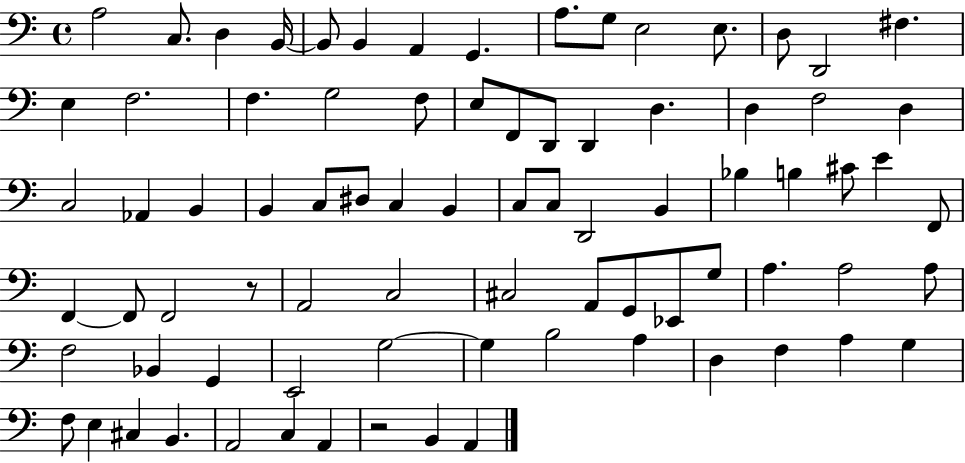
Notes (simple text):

A3/h C3/e. D3/q B2/s B2/e B2/q A2/q G2/q. A3/e. G3/e E3/h E3/e. D3/e D2/h F#3/q. E3/q F3/h. F3/q. G3/h F3/e E3/e F2/e D2/e D2/q D3/q. D3/q F3/h D3/q C3/h Ab2/q B2/q B2/q C3/e D#3/e C3/q B2/q C3/e C3/e D2/h B2/q Bb3/q B3/q C#4/e E4/q F2/e F2/q F2/e F2/h R/e A2/h C3/h C#3/h A2/e G2/e Eb2/e G3/e A3/q. A3/h A3/e F3/h Bb2/q G2/q E2/h G3/h G3/q B3/h A3/q D3/q F3/q A3/q G3/q F3/e E3/q C#3/q B2/q. A2/h C3/q A2/q R/h B2/q A2/q